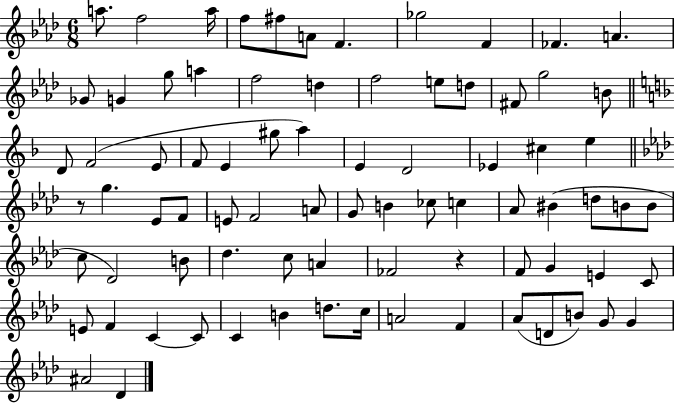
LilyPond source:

{
  \clef treble
  \numericTimeSignature
  \time 6/8
  \key aes \major
  a''8. f''2 a''16 | f''8 fis''8 a'8 f'4. | ges''2 f'4 | fes'4. a'4. | \break ges'8 g'4 g''8 a''4 | f''2 d''4 | f''2 e''8 d''8 | fis'8 g''2 b'8 | \break \bar "||" \break \key f \major d'8 f'2( e'8 | f'8 e'4 gis''8 a''4) | e'4 d'2 | ees'4 cis''4 e''4 | \break \bar "||" \break \key f \minor r8 g''4. ees'8 f'8 | e'8 f'2 a'8 | g'8 b'4 ces''8 c''4 | aes'8 bis'4( d''8 b'8 b'8 | \break c''8 des'2) b'8 | des''4. c''8 a'4 | fes'2 r4 | f'8 g'4 e'4 c'8 | \break e'8 f'4 c'4~ c'8 | c'4 b'4 d''8. c''16 | a'2 f'4 | aes'8( d'8 b'8) g'8 g'4 | \break ais'2 des'4 | \bar "|."
}